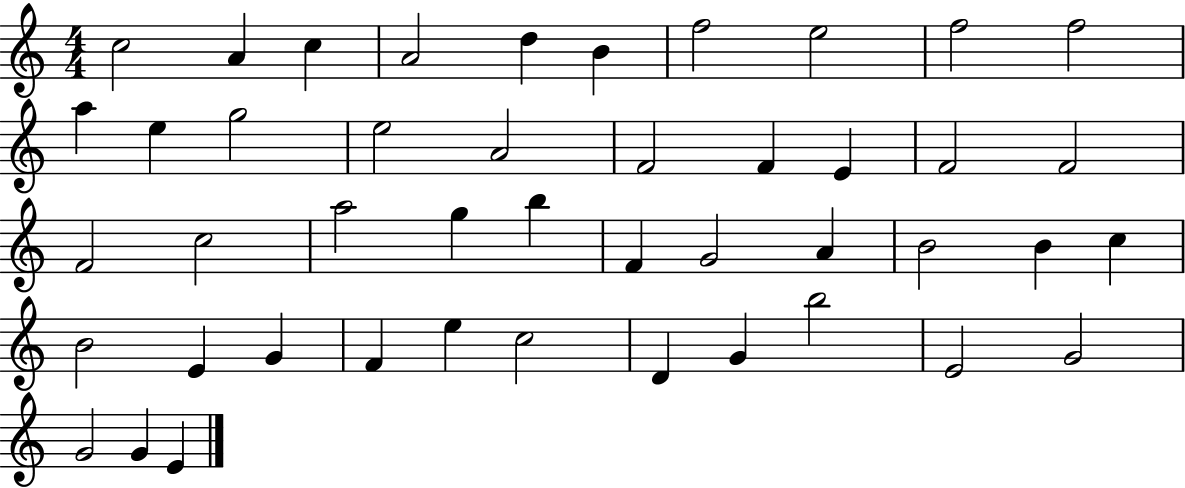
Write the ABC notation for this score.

X:1
T:
M:4/4
L:1/8
K:C
c4 A2 c2 | A4 d2 B2 | f4 e4 | f4 f4 |
a2 e2 g4 | e4 A4 | F4 F2 E2 | F4 F4 |
F4 c4 | a4 g2 b2 | F2 G4 A2 | B4 B2 c2 |
B4 E2 G2 | F2 e2 c4 | D2 G2 b4 | E4 G4 |
G4 G2 E2 |]